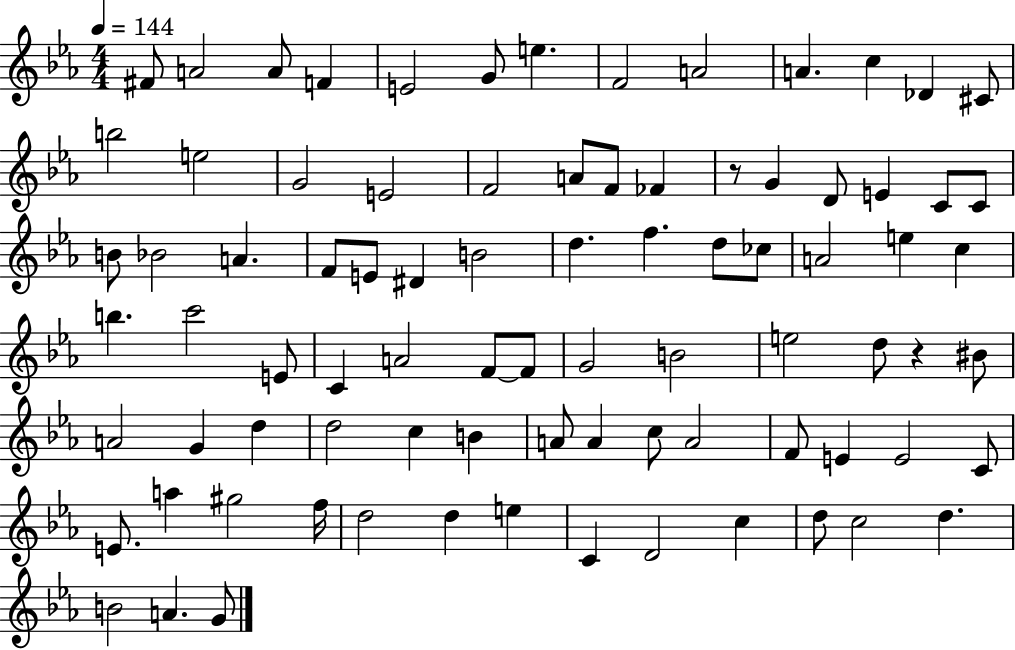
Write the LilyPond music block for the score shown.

{
  \clef treble
  \numericTimeSignature
  \time 4/4
  \key ees \major
  \tempo 4 = 144
  fis'8 a'2 a'8 f'4 | e'2 g'8 e''4. | f'2 a'2 | a'4. c''4 des'4 cis'8 | \break b''2 e''2 | g'2 e'2 | f'2 a'8 f'8 fes'4 | r8 g'4 d'8 e'4 c'8 c'8 | \break b'8 bes'2 a'4. | f'8 e'8 dis'4 b'2 | d''4. f''4. d''8 ces''8 | a'2 e''4 c''4 | \break b''4. c'''2 e'8 | c'4 a'2 f'8~ f'8 | g'2 b'2 | e''2 d''8 r4 bis'8 | \break a'2 g'4 d''4 | d''2 c''4 b'4 | a'8 a'4 c''8 a'2 | f'8 e'4 e'2 c'8 | \break e'8. a''4 gis''2 f''16 | d''2 d''4 e''4 | c'4 d'2 c''4 | d''8 c''2 d''4. | \break b'2 a'4. g'8 | \bar "|."
}